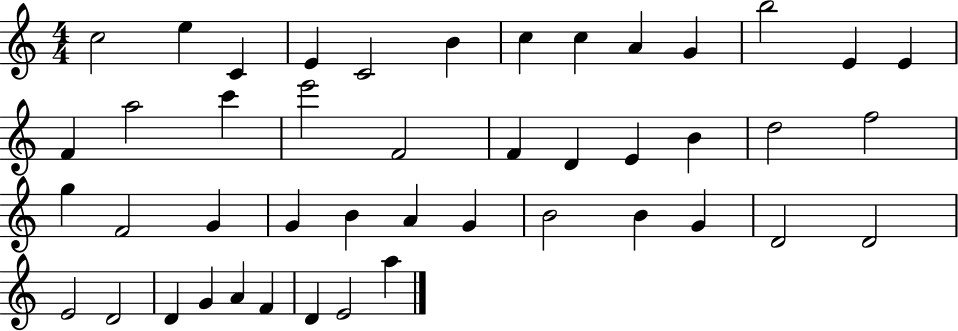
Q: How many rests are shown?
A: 0